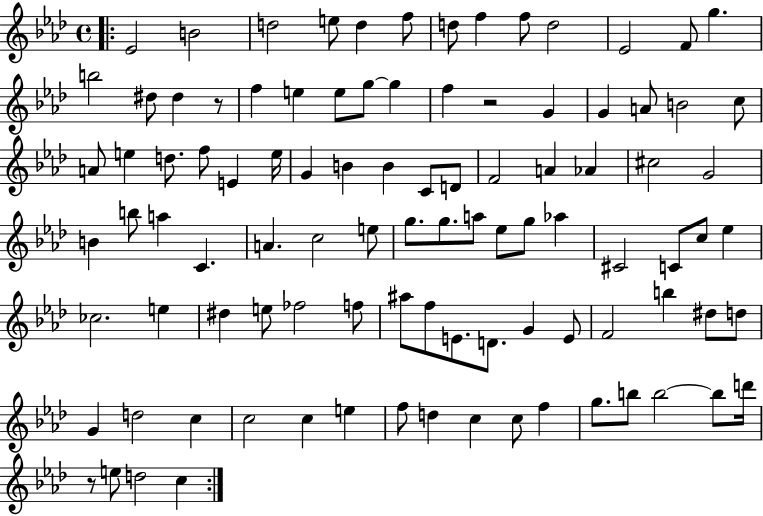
Eb4/h B4/h D5/h E5/e D5/q F5/e D5/e F5/q F5/e D5/h Eb4/h F4/e G5/q. B5/h D#5/e D#5/q R/e F5/q E5/q E5/e G5/e G5/q F5/q R/h G4/q G4/q A4/e B4/h C5/e A4/e E5/q D5/e. F5/e E4/q E5/s G4/q B4/q B4/q C4/e D4/e F4/h A4/q Ab4/q C#5/h G4/h B4/q B5/e A5/q C4/q. A4/q. C5/h E5/e G5/e. G5/e. A5/e Eb5/e G5/e Ab5/q C#4/h C4/e C5/e Eb5/q Cb5/h. E5/q D#5/q E5/e Fb5/h F5/e A#5/e F5/e E4/e. D4/e. G4/q E4/e F4/h B5/q D#5/e D5/e G4/q D5/h C5/q C5/h C5/q E5/q F5/e D5/q C5/q C5/e F5/q G5/e. B5/e B5/h B5/e D6/s R/e E5/e D5/h C5/q